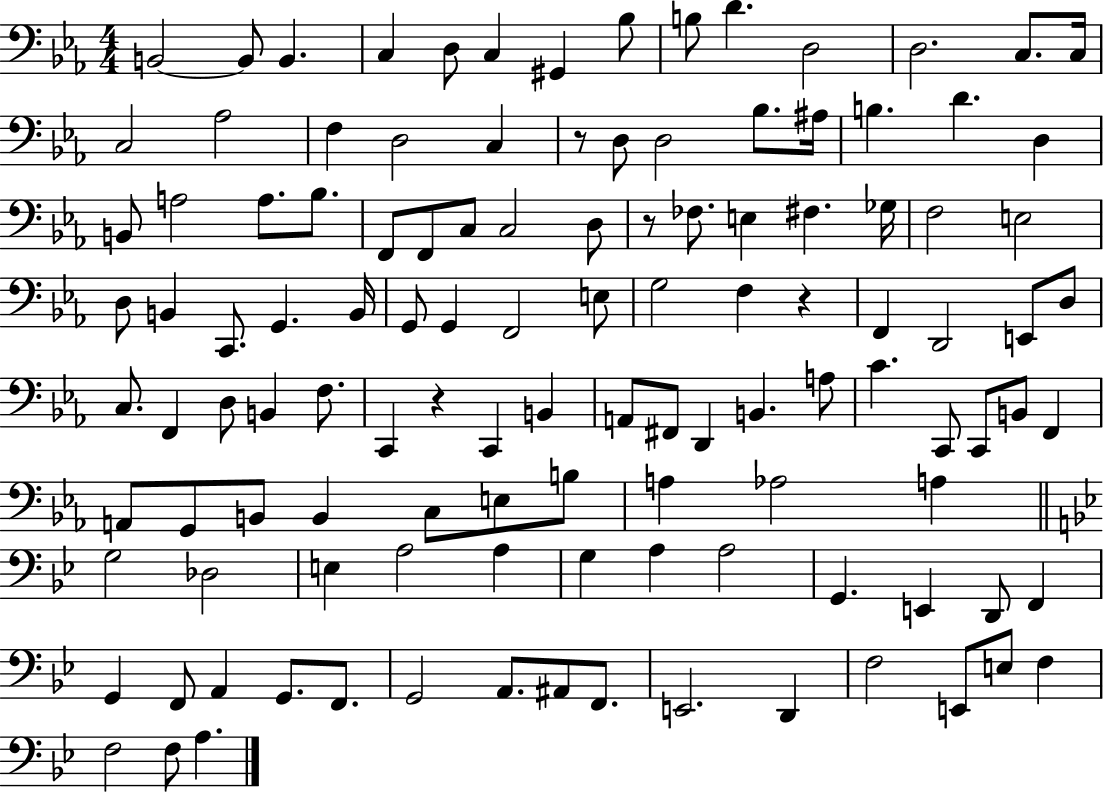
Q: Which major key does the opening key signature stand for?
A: Eb major